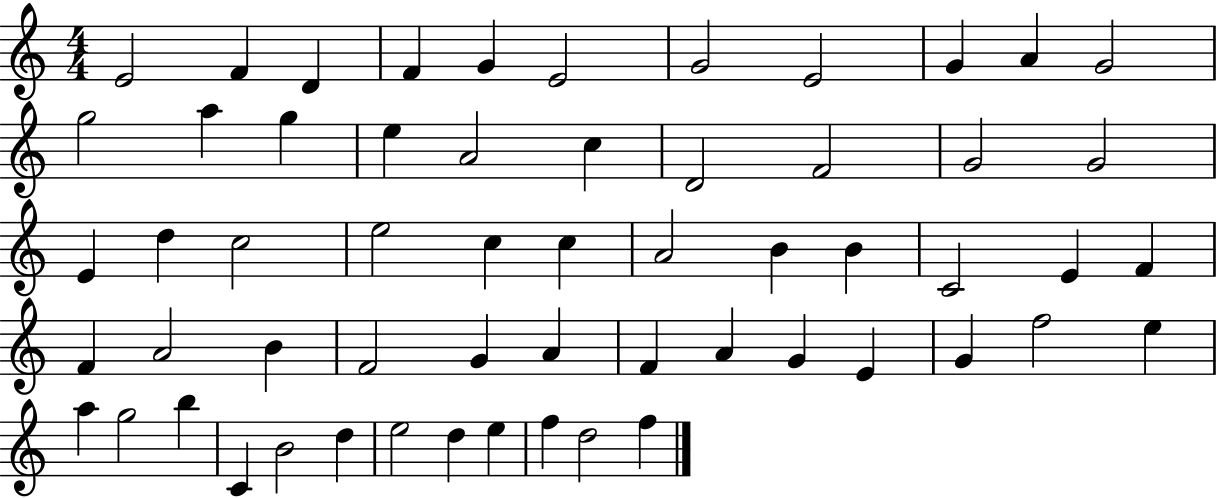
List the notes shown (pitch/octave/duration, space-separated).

E4/h F4/q D4/q F4/q G4/q E4/h G4/h E4/h G4/q A4/q G4/h G5/h A5/q G5/q E5/q A4/h C5/q D4/h F4/h G4/h G4/h E4/q D5/q C5/h E5/h C5/q C5/q A4/h B4/q B4/q C4/h E4/q F4/q F4/q A4/h B4/q F4/h G4/q A4/q F4/q A4/q G4/q E4/q G4/q F5/h E5/q A5/q G5/h B5/q C4/q B4/h D5/q E5/h D5/q E5/q F5/q D5/h F5/q